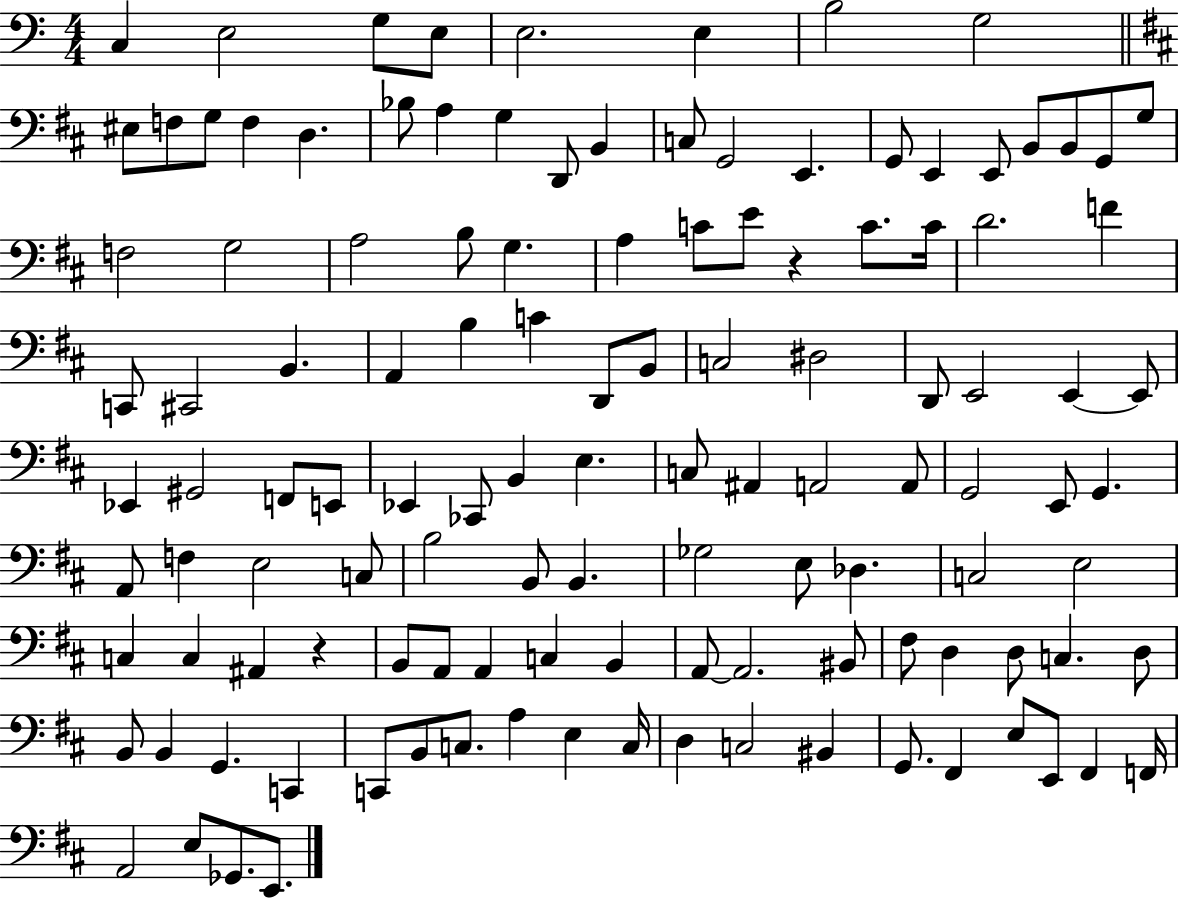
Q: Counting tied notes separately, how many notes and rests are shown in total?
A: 122